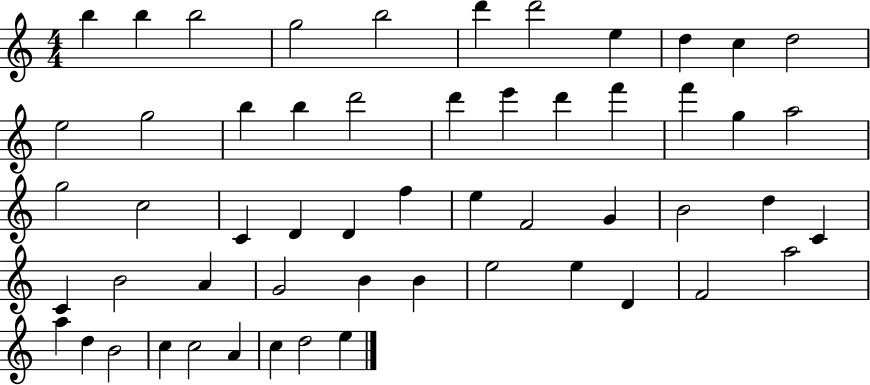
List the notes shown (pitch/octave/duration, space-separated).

B5/q B5/q B5/h G5/h B5/h D6/q D6/h E5/q D5/q C5/q D5/h E5/h G5/h B5/q B5/q D6/h D6/q E6/q D6/q F6/q F6/q G5/q A5/h G5/h C5/h C4/q D4/q D4/q F5/q E5/q F4/h G4/q B4/h D5/q C4/q C4/q B4/h A4/q G4/h B4/q B4/q E5/h E5/q D4/q F4/h A5/h A5/q D5/q B4/h C5/q C5/h A4/q C5/q D5/h E5/q